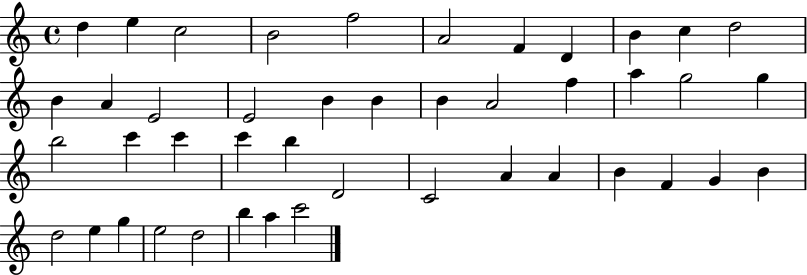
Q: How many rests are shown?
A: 0